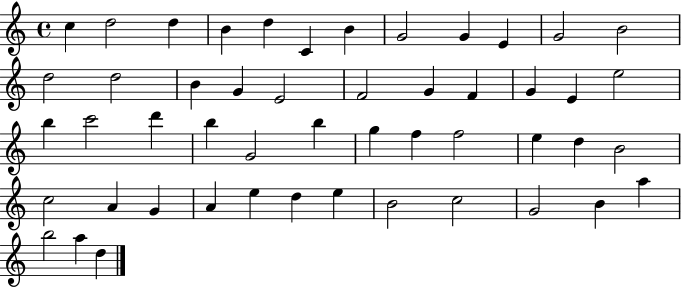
C5/q D5/h D5/q B4/q D5/q C4/q B4/q G4/h G4/q E4/q G4/h B4/h D5/h D5/h B4/q G4/q E4/h F4/h G4/q F4/q G4/q E4/q E5/h B5/q C6/h D6/q B5/q G4/h B5/q G5/q F5/q F5/h E5/q D5/q B4/h C5/h A4/q G4/q A4/q E5/q D5/q E5/q B4/h C5/h G4/h B4/q A5/q B5/h A5/q D5/q